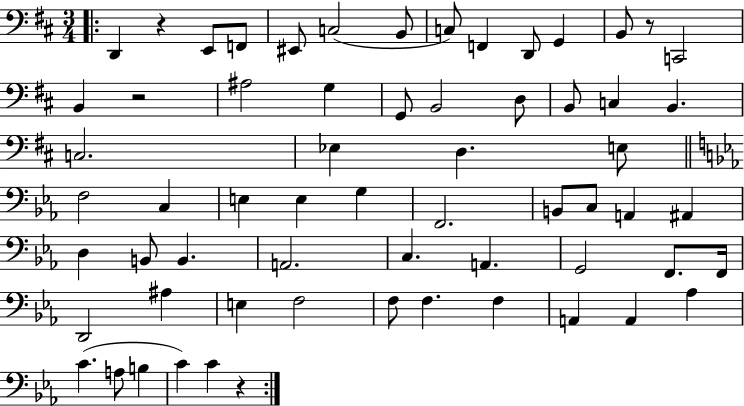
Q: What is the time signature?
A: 3/4